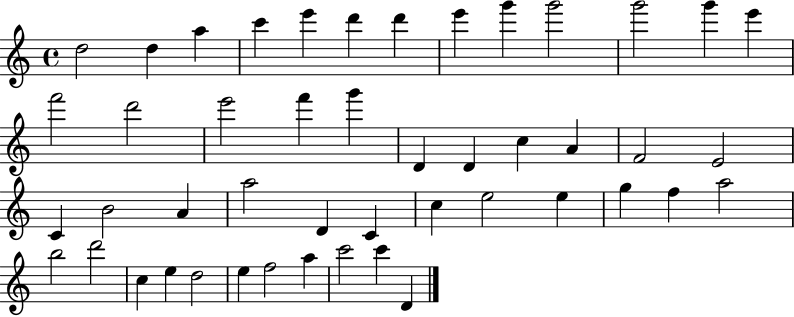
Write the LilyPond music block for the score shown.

{
  \clef treble
  \time 4/4
  \defaultTimeSignature
  \key c \major
  d''2 d''4 a''4 | c'''4 e'''4 d'''4 d'''4 | e'''4 g'''4 g'''2 | g'''2 g'''4 e'''4 | \break f'''2 d'''2 | e'''2 f'''4 g'''4 | d'4 d'4 c''4 a'4 | f'2 e'2 | \break c'4 b'2 a'4 | a''2 d'4 c'4 | c''4 e''2 e''4 | g''4 f''4 a''2 | \break b''2 d'''2 | c''4 e''4 d''2 | e''4 f''2 a''4 | c'''2 c'''4 d'4 | \break \bar "|."
}